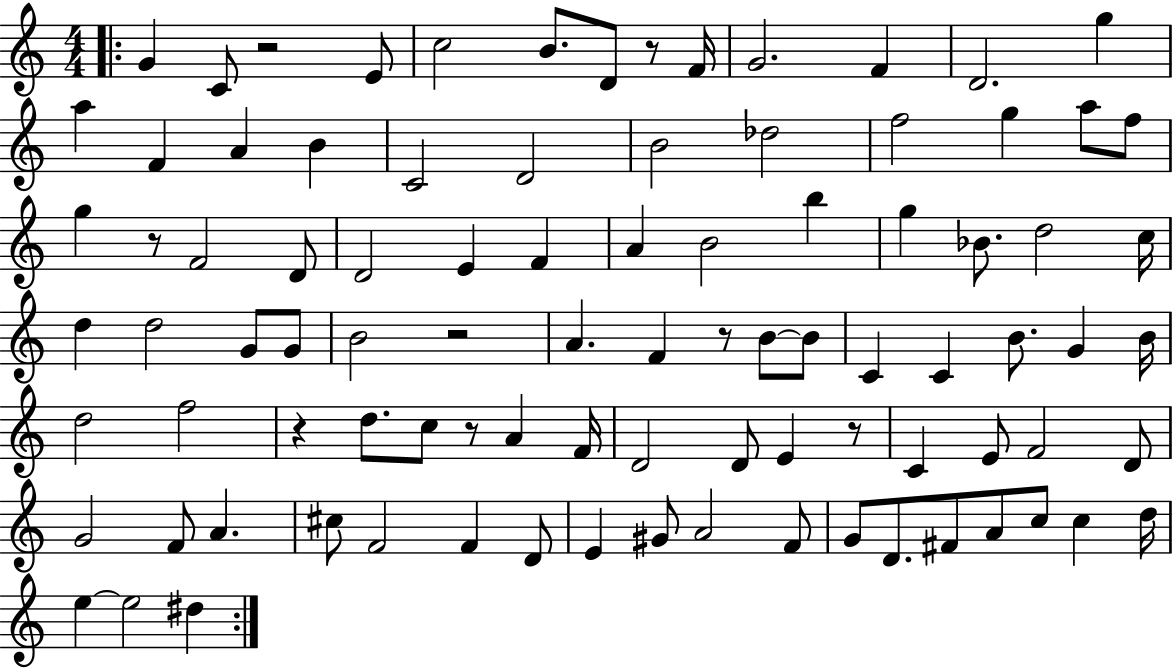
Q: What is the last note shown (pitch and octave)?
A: D#5